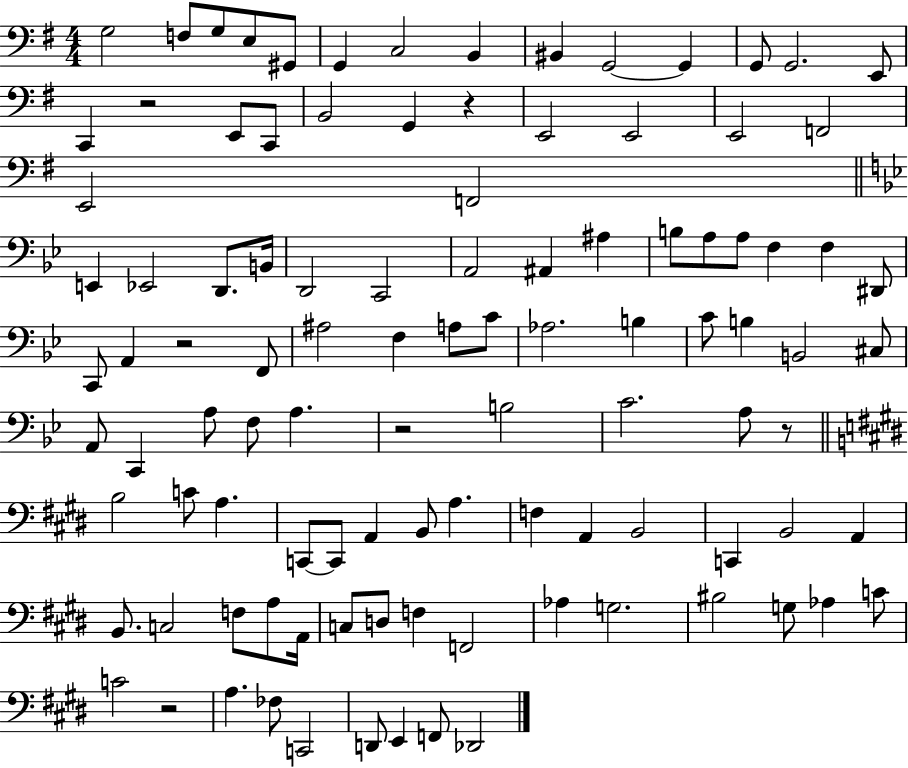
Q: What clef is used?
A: bass